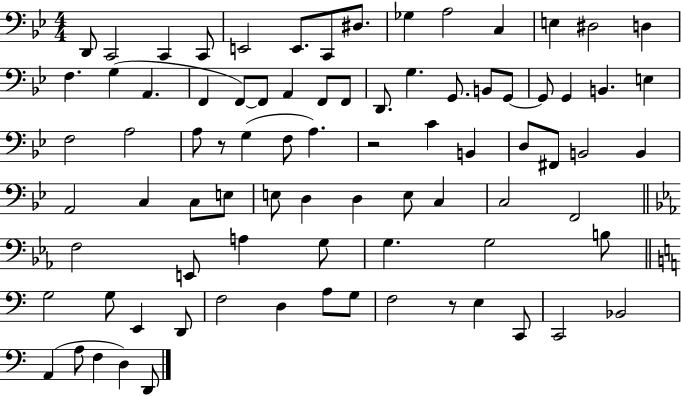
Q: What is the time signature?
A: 4/4